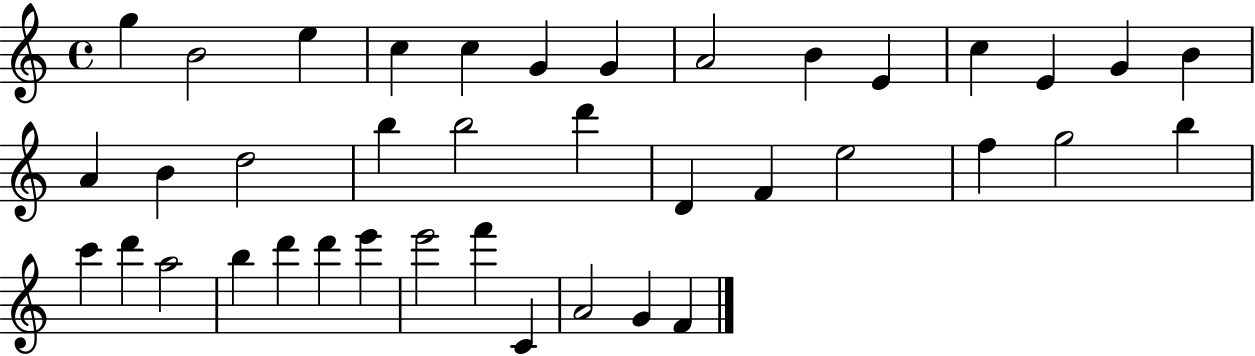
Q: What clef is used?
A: treble